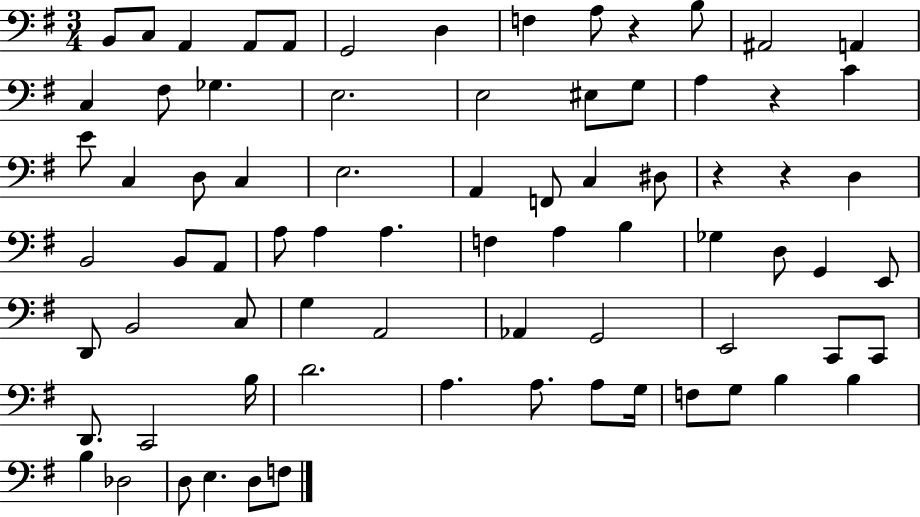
B2/e C3/e A2/q A2/e A2/e G2/h D3/q F3/q A3/e R/q B3/e A#2/h A2/q C3/q F#3/e Gb3/q. E3/h. E3/h E#3/e G3/e A3/q R/q C4/q E4/e C3/q D3/e C3/q E3/h. A2/q F2/e C3/q D#3/e R/q R/q D3/q B2/h B2/e A2/e A3/e A3/q A3/q. F3/q A3/q B3/q Gb3/q D3/e G2/q E2/e D2/e B2/h C3/e G3/q A2/h Ab2/q G2/h E2/h C2/e C2/e D2/e. C2/h B3/s D4/h. A3/q. A3/e. A3/e G3/s F3/e G3/e B3/q B3/q B3/q Db3/h D3/e E3/q. D3/e F3/e